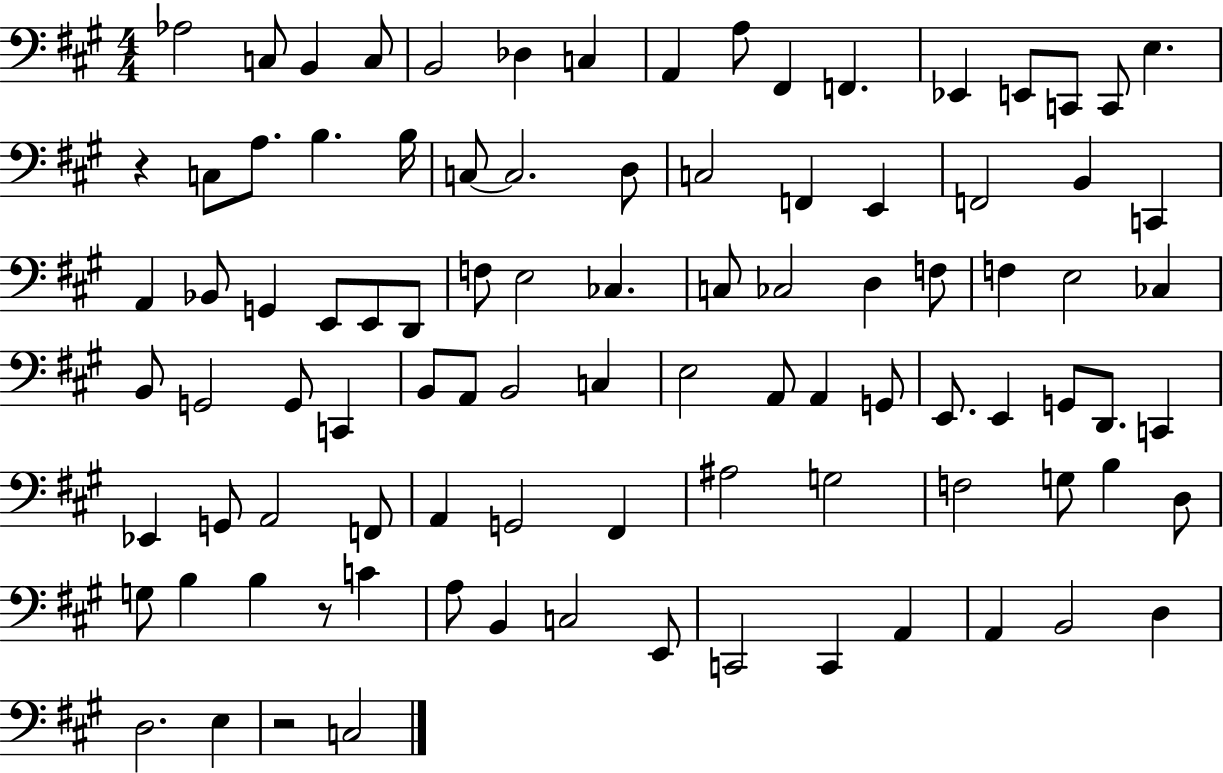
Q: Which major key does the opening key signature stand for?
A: A major